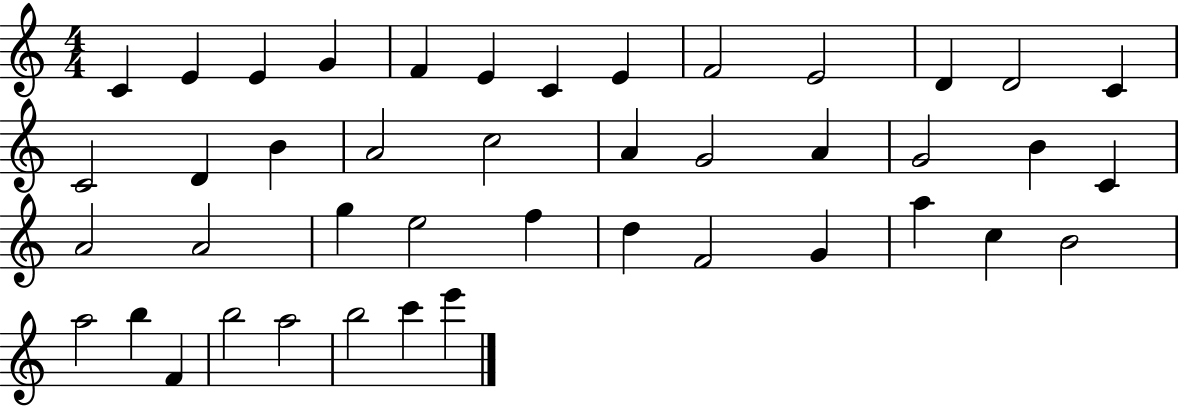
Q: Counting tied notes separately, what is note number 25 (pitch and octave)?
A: A4